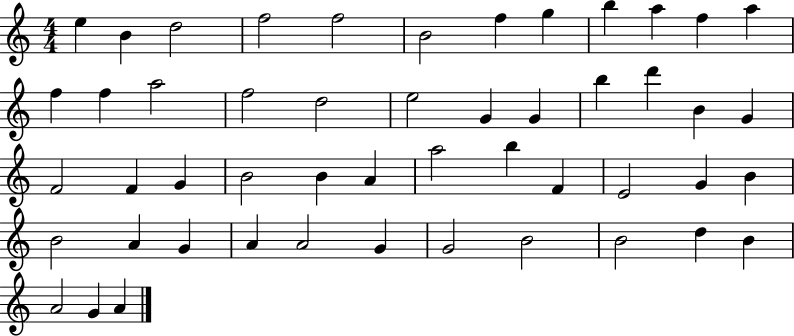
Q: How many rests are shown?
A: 0